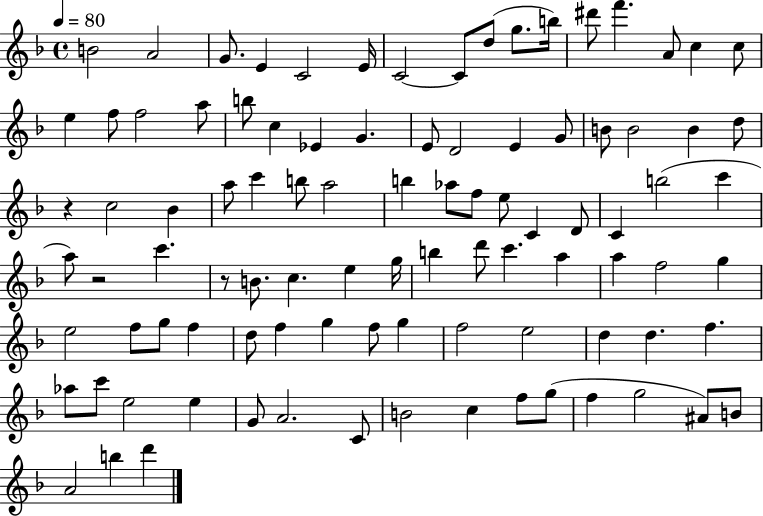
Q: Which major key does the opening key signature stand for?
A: F major